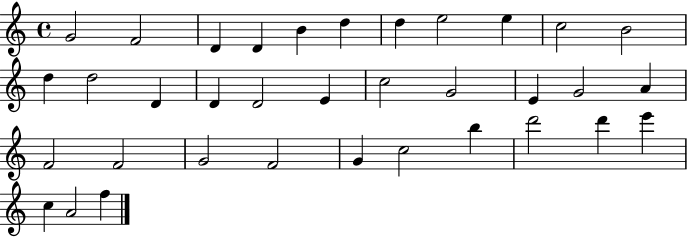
{
  \clef treble
  \time 4/4
  \defaultTimeSignature
  \key c \major
  g'2 f'2 | d'4 d'4 b'4 d''4 | d''4 e''2 e''4 | c''2 b'2 | \break d''4 d''2 d'4 | d'4 d'2 e'4 | c''2 g'2 | e'4 g'2 a'4 | \break f'2 f'2 | g'2 f'2 | g'4 c''2 b''4 | d'''2 d'''4 e'''4 | \break c''4 a'2 f''4 | \bar "|."
}